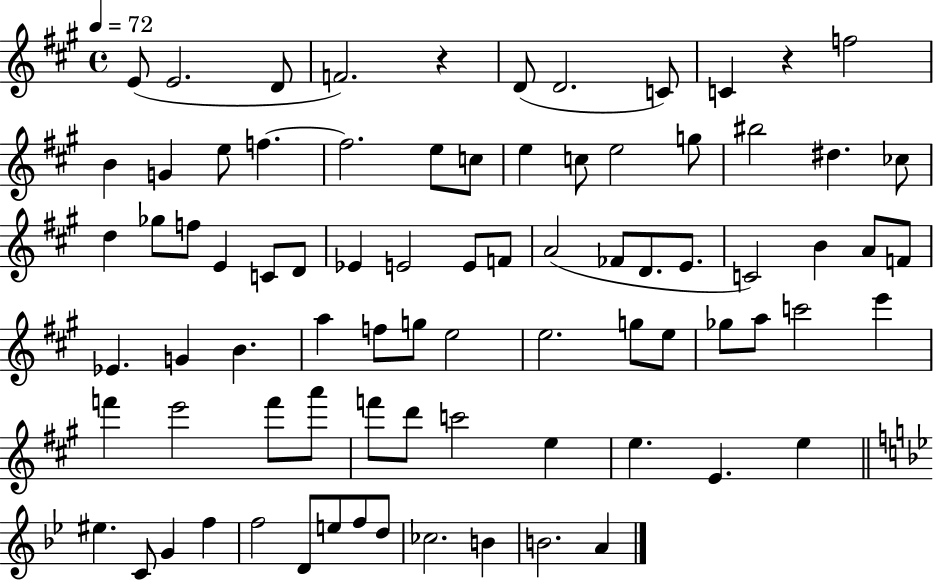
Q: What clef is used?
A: treble